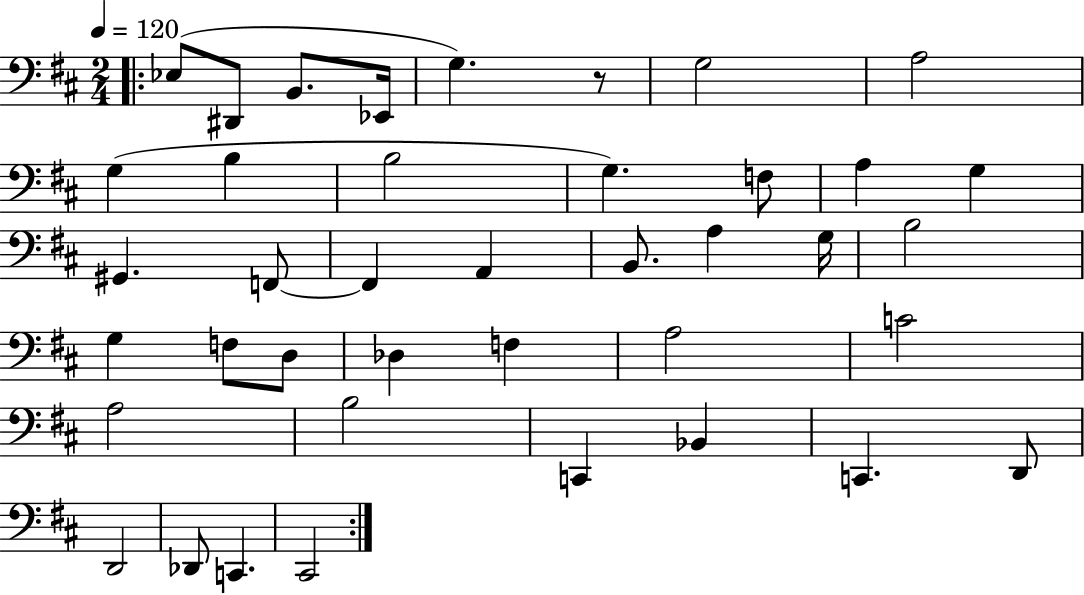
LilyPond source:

{
  \clef bass
  \numericTimeSignature
  \time 2/4
  \key d \major
  \tempo 4 = 120
  \repeat volta 2 { \bar ".|:" ees8( dis,8 b,8. ees,16 | g4.) r8 | g2 | a2 | \break g4( b4 | b2 | g4.) f8 | a4 g4 | \break gis,4. f,8~ | f,4 a,4 | b,8. a4 g16 | b2 | \break g4 f8 d8 | des4 f4 | a2 | c'2 | \break a2 | b2 | c,4 bes,4 | c,4. d,8 | \break d,2 | des,8 c,4. | cis,2 | }
}